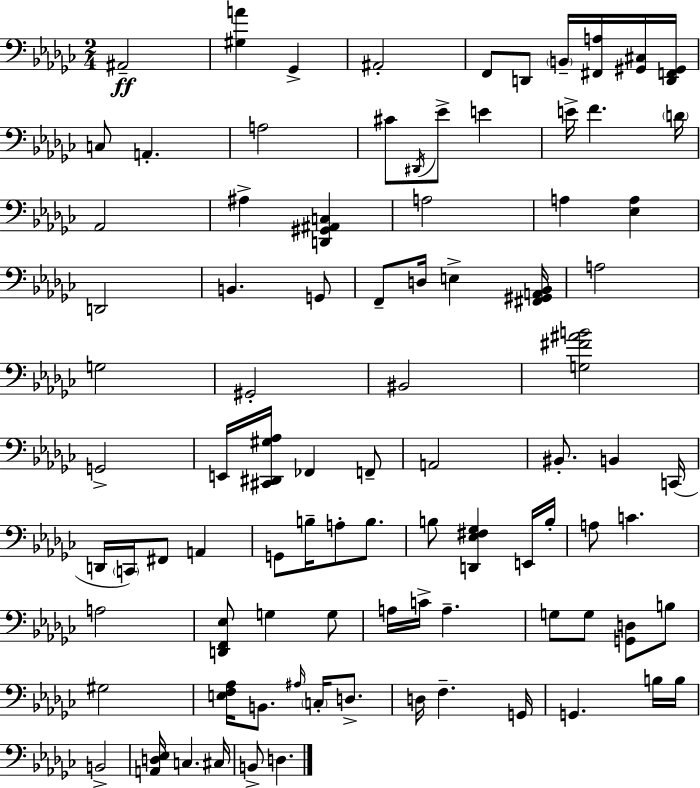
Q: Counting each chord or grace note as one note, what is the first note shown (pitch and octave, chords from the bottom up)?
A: A#2